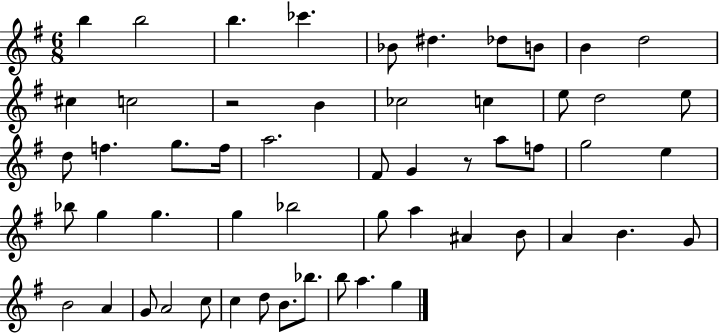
{
  \clef treble
  \numericTimeSignature
  \time 6/8
  \key g \major
  b''4 b''2 | b''4. ces'''4. | bes'8 dis''4. des''8 b'8 | b'4 d''2 | \break cis''4 c''2 | r2 b'4 | ces''2 c''4 | e''8 d''2 e''8 | \break d''8 f''4. g''8. f''16 | a''2. | fis'8 g'4 r8 a''8 f''8 | g''2 e''4 | \break bes''8 g''4 g''4. | g''4 bes''2 | g''8 a''4 ais'4 b'8 | a'4 b'4. g'8 | \break b'2 a'4 | g'8 a'2 c''8 | c''4 d''8 b'8. bes''8. | b''8 a''4. g''4 | \break \bar "|."
}